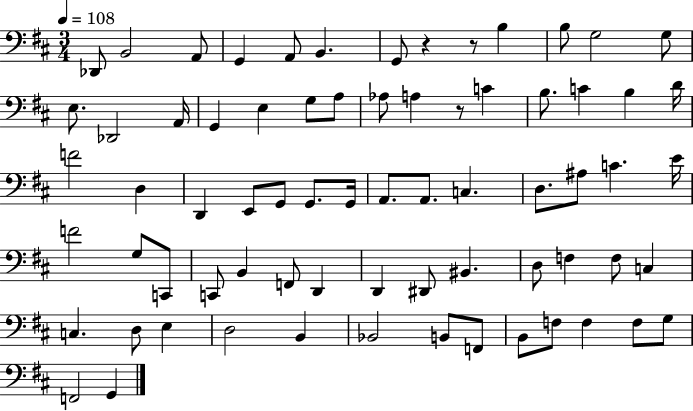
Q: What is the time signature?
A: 3/4